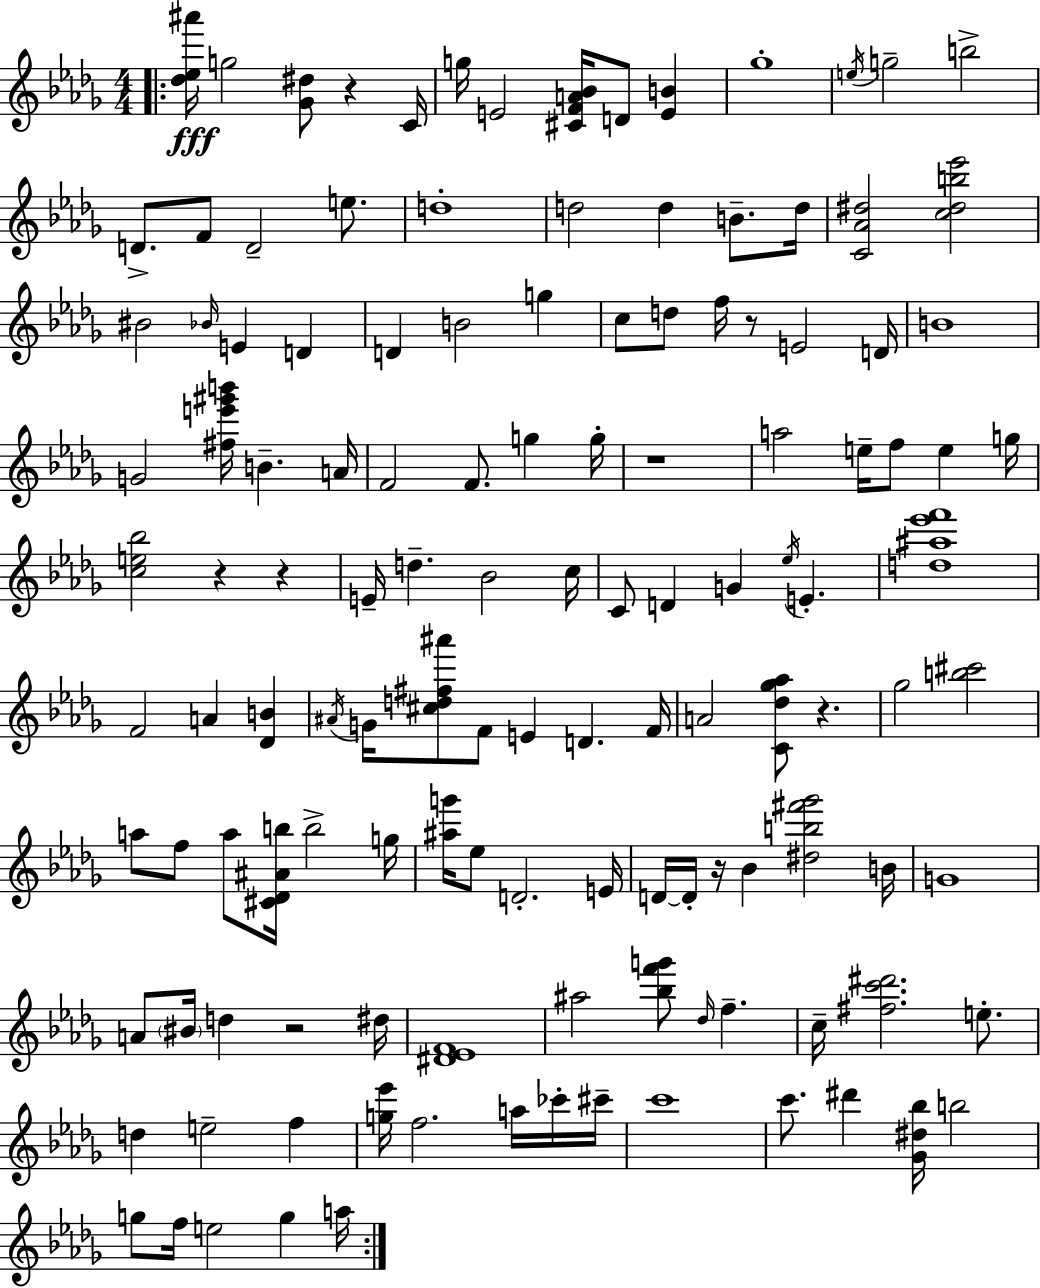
X:1
T:
M:4/4
L:1/8
K:Bbm
|: !fff![de^a']/2 =g4 [_G^d] z2 C/2 | =g/2 =E4 [^CF=AB]/2 =D [=E=B]2 | .g8 | {/=e/2} !tenuto!=g4 !accent!=b4 |
!accent!=D3/2 F !tenuto!=D4 =e3/2 | .=d8 | =d4 =d2 !tenuto!=B3/2 =d/2 | [CA^d]4 [c^d=be']4 |
^B4 {_B/2} =E2 =D2 | =D2 =B4 =g2 | c =d f/2 z =E4 =D/2 | =B8 |
=G4 [^f=e'^g'=b']/2 !tenuto!=B3 =A/2 | F4 F3/2 =g2 .=g/2 | z8 | =a4 !tenuto!=e/2 f =e2 =g/2 |
[c=eb]4 z2 z2 | !tenuto!=E/2 !tenuto!=d3 B4 c/2 | C =D2 =G2 {/e/2} .=E3 | [=d^ae'f']8 |
F4 =A2 [D=B]2 | {/^A/2} =G/2 [^c=d^f^a'] =F =E2 =D3 =F/2 | =A4 [Cdg_a] z3 | g4 [=b^c']4 |
=a f =a [^CD^A=b]/2 !accent!=b4 =g/2 | [^a=g']/2 e .=D6 =E/2 | =D/2- .=D/2 z/2 B2 [^d=b^f'g']4 =B/2 | =G8 |
=A ^B/2 =d2 z4 ^d/2 | [^DEF]8 | ^a4 [bf'=g'] {d/2} !tenuto!f3 | !tenuto!c/2 [^fc'^d']6 .=e3/2 |
=d2 !tenuto!=e4 f2 | [=ge']/2 f6 =a/2 ._c'/2 !tenuto!^c'/2 | c'8 | c'3/2 ^d'2 [G^db]/2 =b4 |
=g f/2 =e4 =g2 =a/2 :|